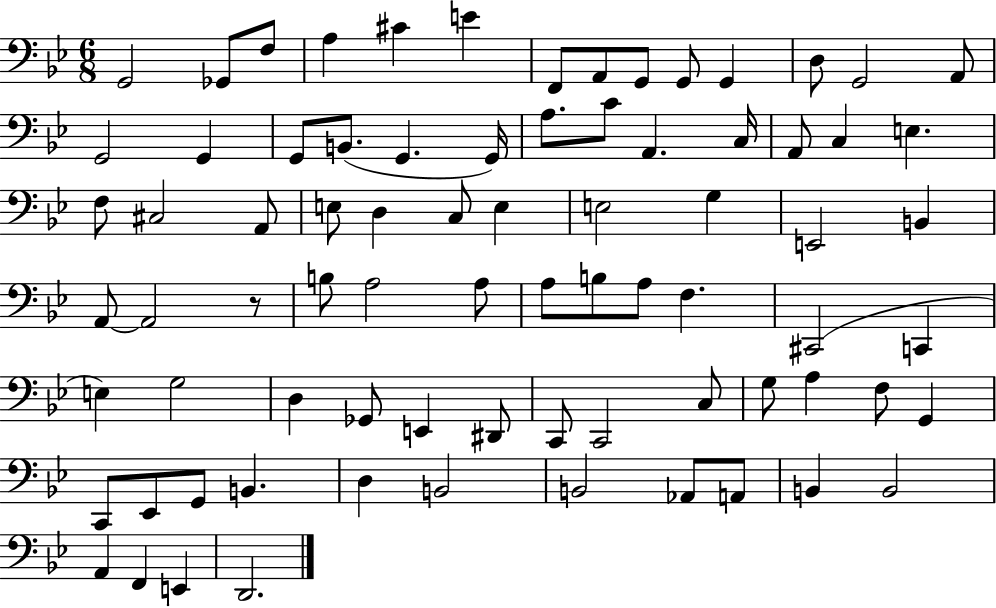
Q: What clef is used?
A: bass